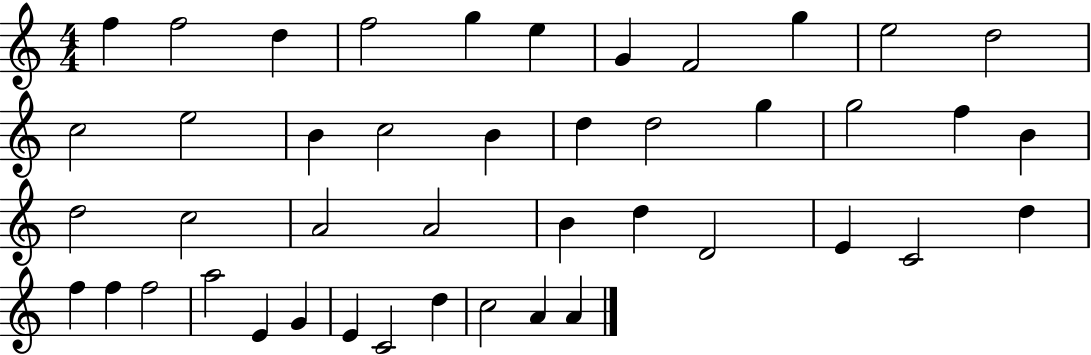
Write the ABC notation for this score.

X:1
T:
M:4/4
L:1/8
K:C
f2 f4 d2 | f4 g2 e2 | G2 F4 g2 | e4 d4 |
c4 e4 | B2 c4 B2 | d2 d4 g2 | g4 f2 B2 |
d4 c4 | A4 A4 | B2 d2 D4 | E2 C4 d2 |
f2 f2 f4 | a4 E2 G2 | E2 C4 d2 | c4 A2 A2 |]